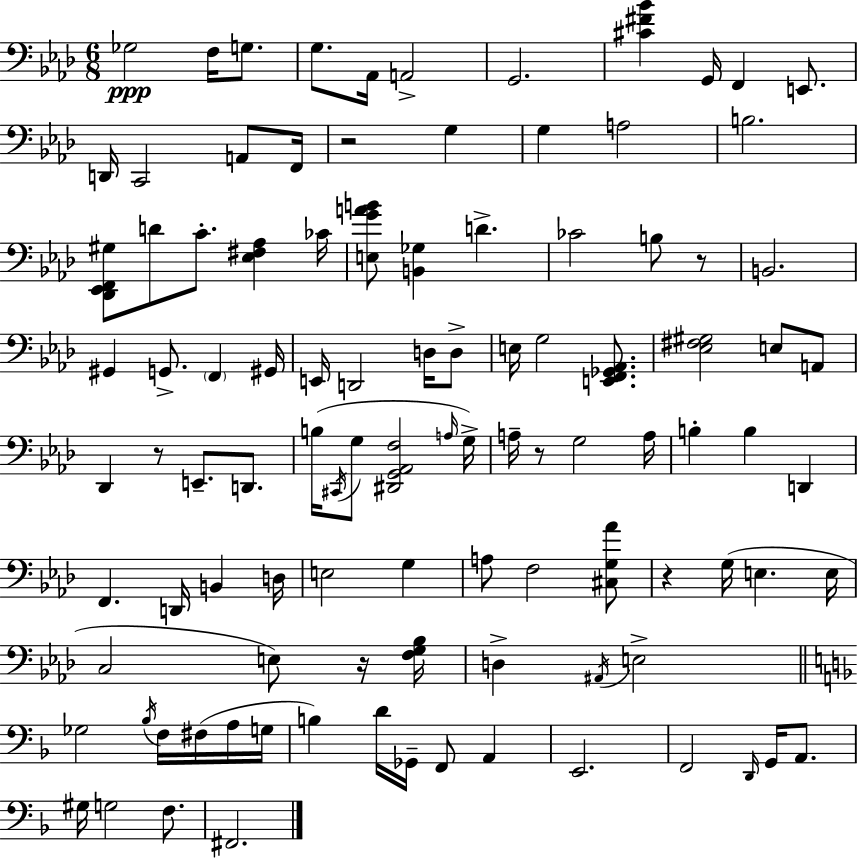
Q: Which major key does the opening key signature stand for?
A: Ab major